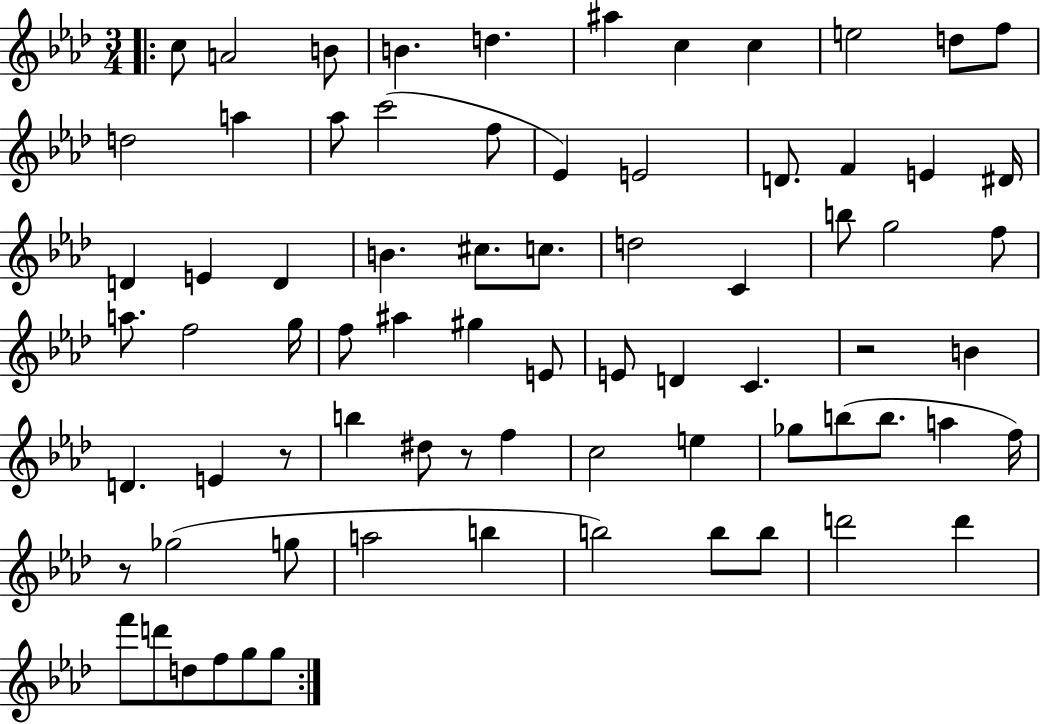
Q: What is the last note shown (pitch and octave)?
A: G5